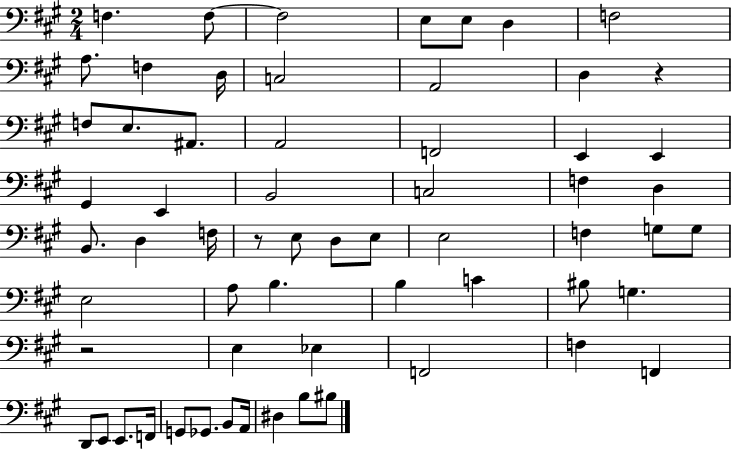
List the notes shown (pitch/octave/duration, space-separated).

F3/q. F3/e F3/h E3/e E3/e D3/q F3/h A3/e. F3/q D3/s C3/h A2/h D3/q R/q F3/e E3/e. A#2/e. A2/h F2/h E2/q E2/q G#2/q E2/q B2/h C3/h F3/q D3/q B2/e. D3/q F3/s R/e E3/e D3/e E3/e E3/h F3/q G3/e G3/e E3/h A3/e B3/q. B3/q C4/q B#3/e G3/q. R/h E3/q Eb3/q F2/h F3/q F2/q D2/e E2/e E2/e. F2/s G2/e Gb2/e. B2/e A2/s D#3/q B3/e B#3/e